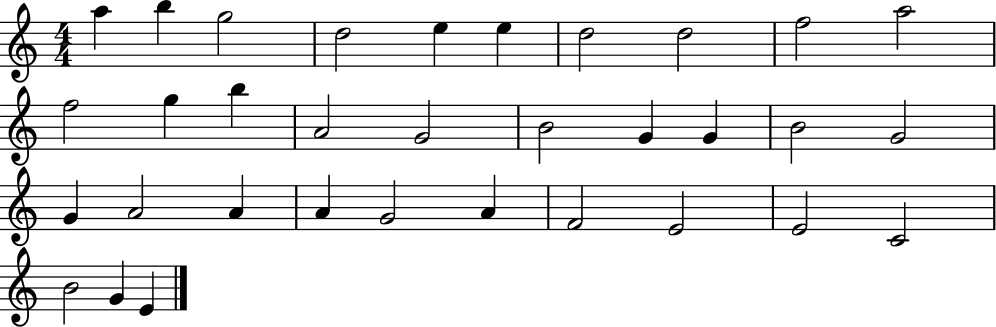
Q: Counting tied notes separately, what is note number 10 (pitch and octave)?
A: A5